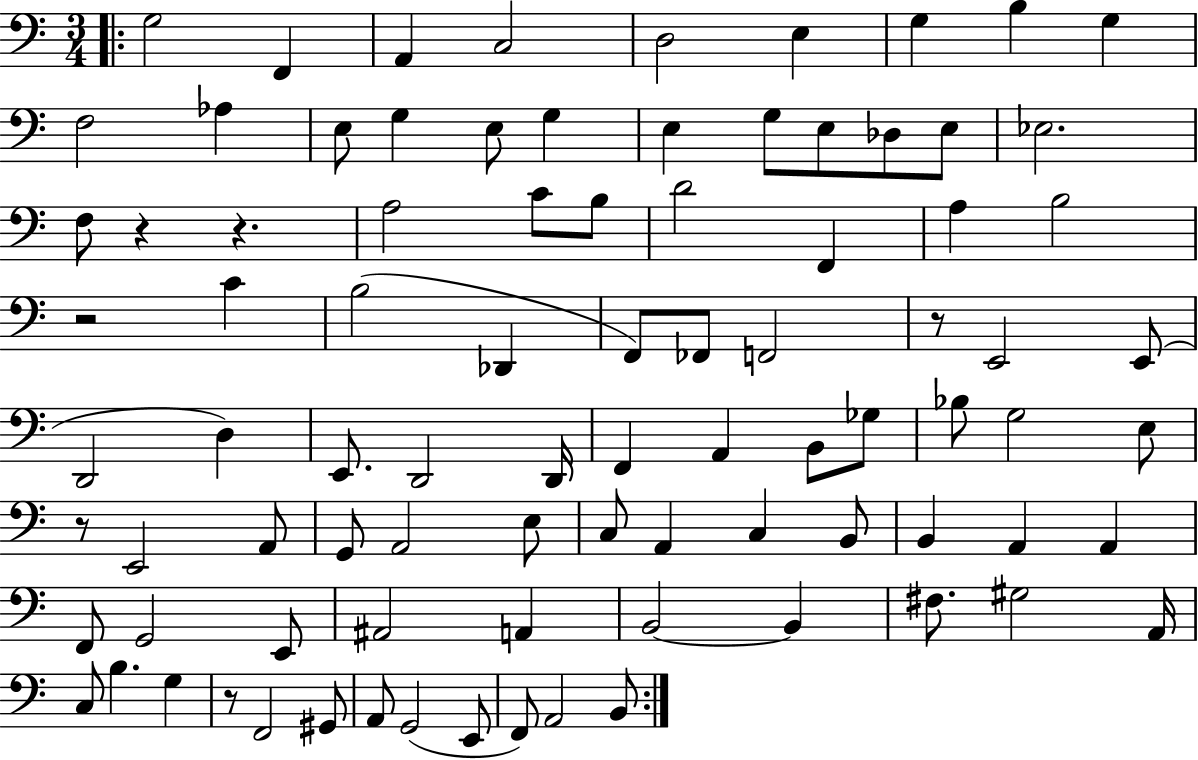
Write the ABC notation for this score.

X:1
T:
M:3/4
L:1/8
K:C clef=bass
|: G,4 F,,2 | A,,2 C,4 | D,4 E,2 | G,2 B,2 G,2 |
F,4 _A,2 | E, G,2 E, G,2 | E,2 G, E, _D, E, | _E,6 |
F, z2 z3 | A,4 C B, | D4 F,,2 | A,2 B,4 |
z4 C2 | (B,4 _D,,2 | F,,) _F,, =F,,4 | z E,,4 (E,, |
D,,4 D,2) | E,,3/2 D,,4 D,,/2 | F,,2 A,,2 B,, _G, | _B, G,4 E, |
z E,,4 A,, | G,, A,,4 E, | C, A,,2 C,2 B,, | B,,2 A,,2 A,,2 |
F,, G,,4 E,, | ^A,,4 =A,,2 | B,,4- B,,2 | ^F,3/2 ^G,4 A,,/2 |
C, B,3 G,2 | z F,,4 ^G,, | A,, (G,,4 E,, | F,,) A,,4 B,, :|